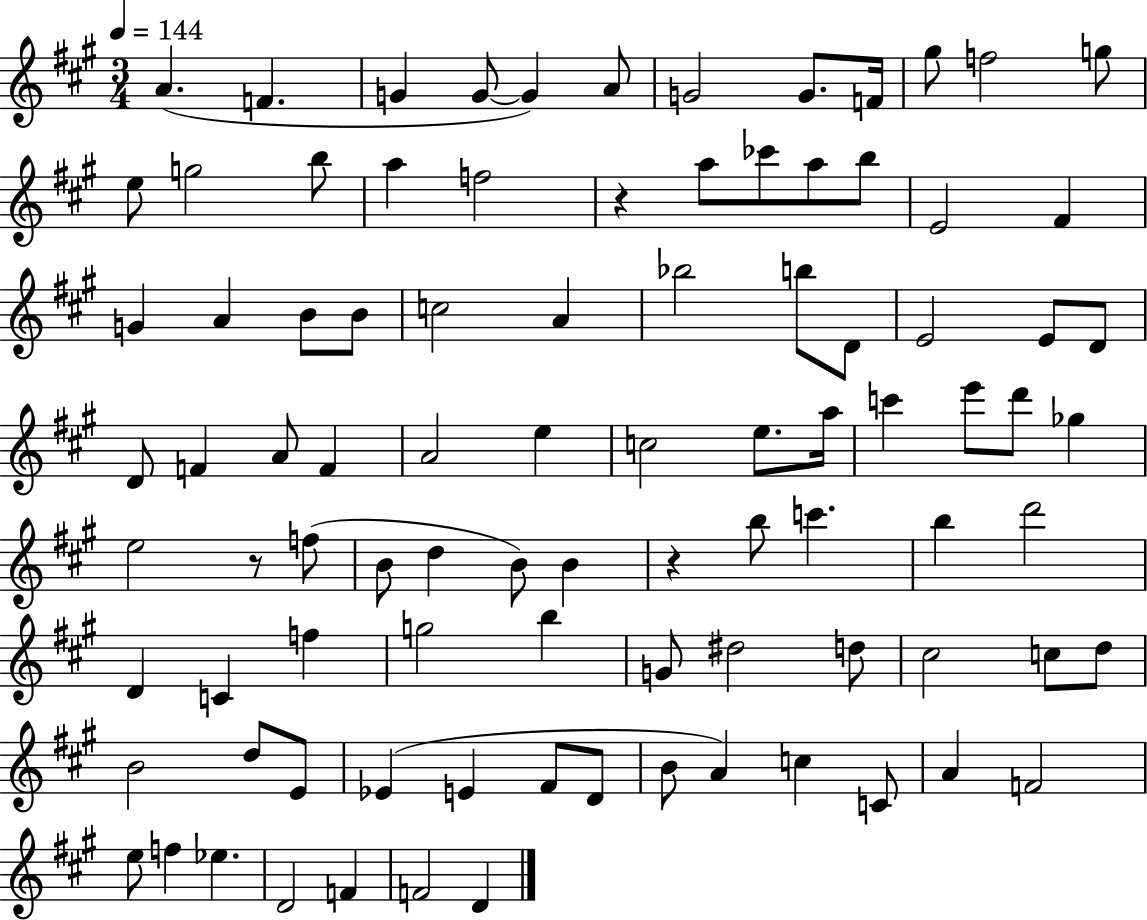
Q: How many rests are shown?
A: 3